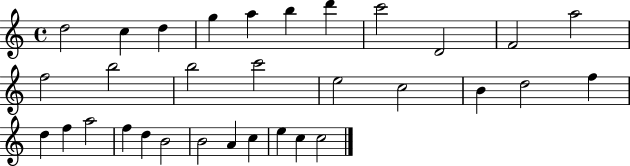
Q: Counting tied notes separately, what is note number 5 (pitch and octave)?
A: A5